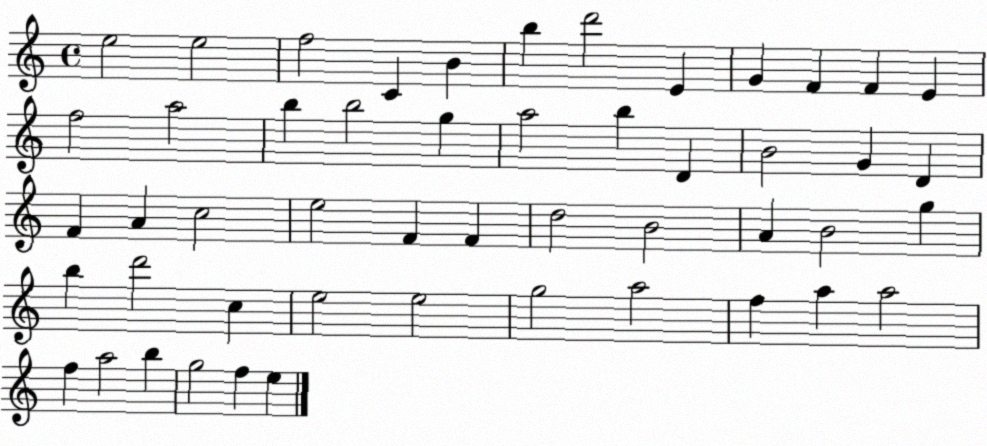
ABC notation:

X:1
T:
M:C
L:1/8
K:C
e4 e4 | f4 C2 B2 | b2 d'4 E2 | G2 F2 F2 E2 |
f4 a4 | b2 b4 g2 | a4 b2 D2 | B4 G2 D2 |
F2 A2 c4 | e4 F2 F2 | d4 B4 | A2 B4 g2 |
b2 d'4 c2 | e4 e4 | g4 a4 | f2 a2 a4 |
f2 a4 b2 | g4 f2 e2 |]